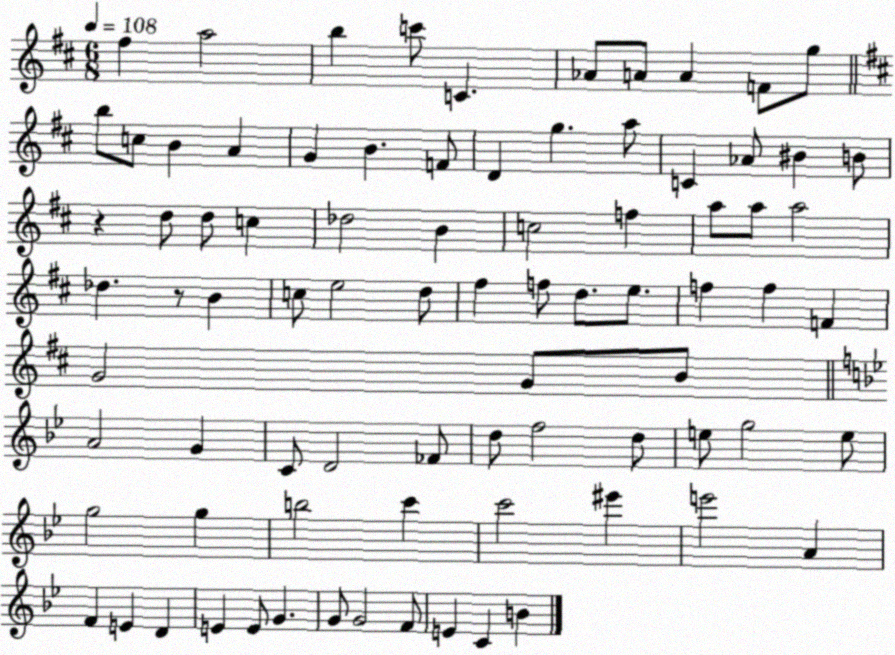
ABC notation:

X:1
T:
M:6/8
L:1/8
Q:1/4=108
K:D
f2 a4 | b2 =c' =C3 | _A =A =A2 =F g ||
K:D
b =c B2 A2 | G2 B3 =F | D2 g3 a | =C2 _A ^B2 =B |
z2 d d =c2 | _d4 B2 | =c4 =f2 | a a a4 |
_d3 z B2 | =c e4 d | f2 =f d3/2 e3/2 | =f2 =f2 =F2 |
G4 G B ||
K:Gm
A4 G2 | C D4 _F | d f4 d | =e g4 =e |
g4 g2 | =b4 c'2 | c'4 ^e'2 | =e'4 A2 |
F2 =E2 D2 | =E2 =E G3 | G G4 F | =E2 C2 =B2 |]